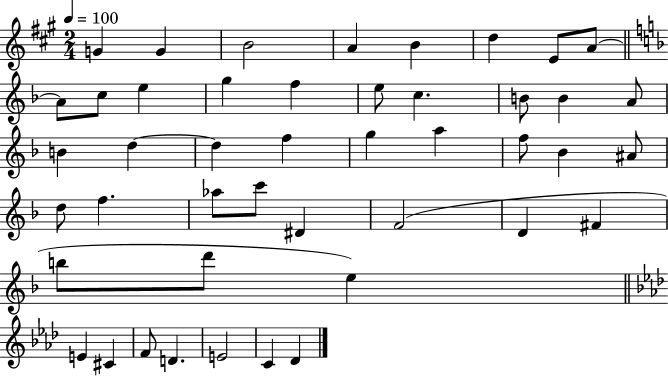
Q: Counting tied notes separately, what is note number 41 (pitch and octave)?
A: F4